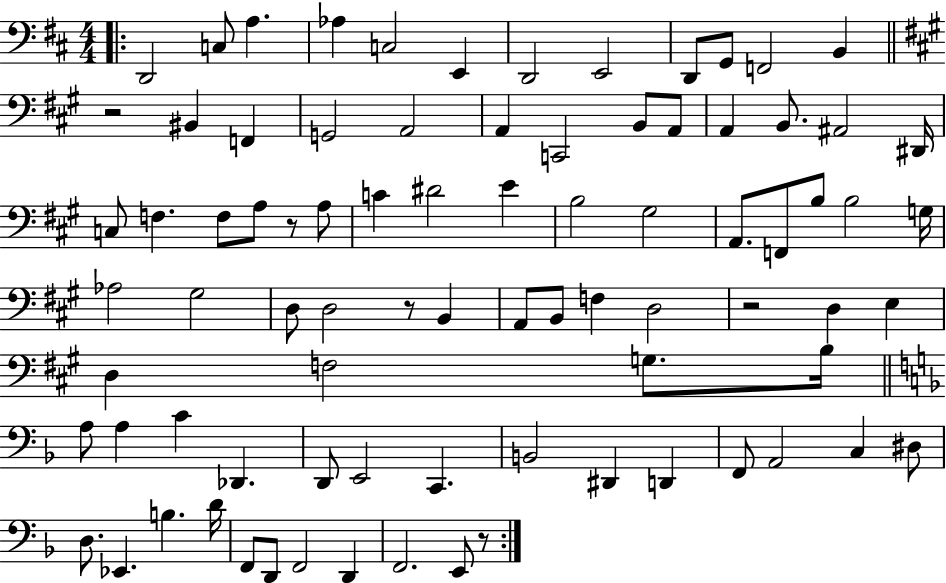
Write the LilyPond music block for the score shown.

{
  \clef bass
  \numericTimeSignature
  \time 4/4
  \key d \major
  \repeat volta 2 { \bar ".|:" d,2 c8 a4. | aes4 c2 e,4 | d,2 e,2 | d,8 g,8 f,2 b,4 | \break \bar "||" \break \key a \major r2 bis,4 f,4 | g,2 a,2 | a,4 c,2 b,8 a,8 | a,4 b,8. ais,2 dis,16 | \break c8 f4. f8 a8 r8 a8 | c'4 dis'2 e'4 | b2 gis2 | a,8. f,8 b8 b2 g16 | \break aes2 gis2 | d8 d2 r8 b,4 | a,8 b,8 f4 d2 | r2 d4 e4 | \break d4 f2 g8. b16 | \bar "||" \break \key f \major a8 a4 c'4 des,4. | d,8 e,2 c,4. | b,2 dis,4 d,4 | f,8 a,2 c4 dis8 | \break d8. ees,4. b4. d'16 | f,8 d,8 f,2 d,4 | f,2. e,8 r8 | }
}